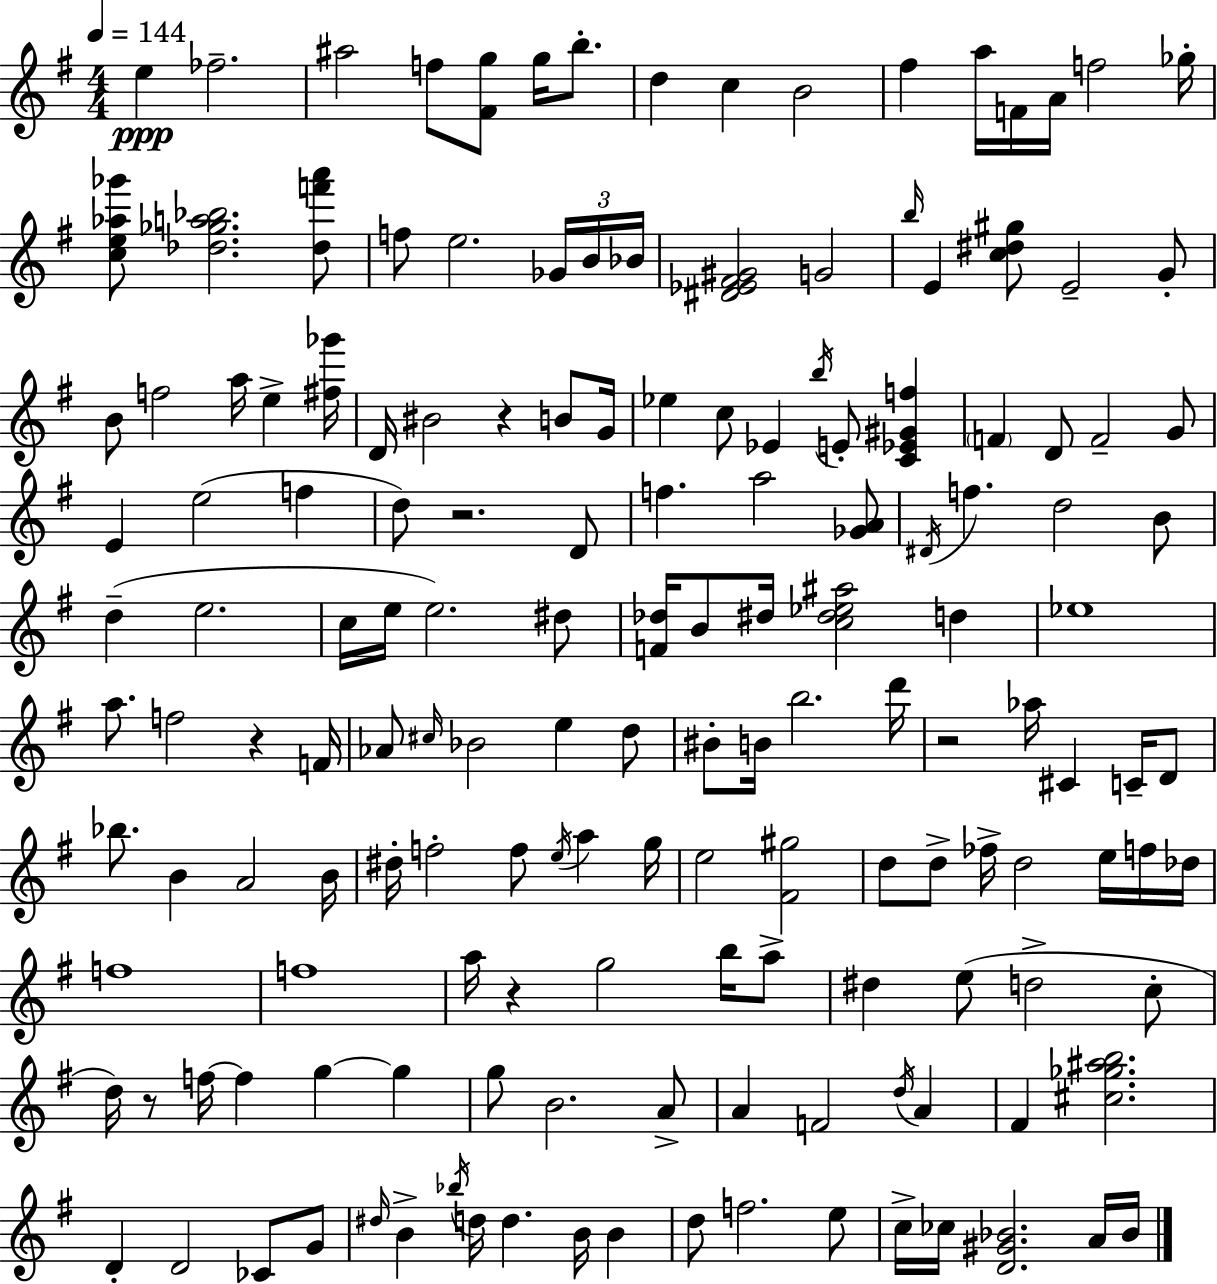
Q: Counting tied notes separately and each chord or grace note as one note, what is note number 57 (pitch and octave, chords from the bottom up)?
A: A5